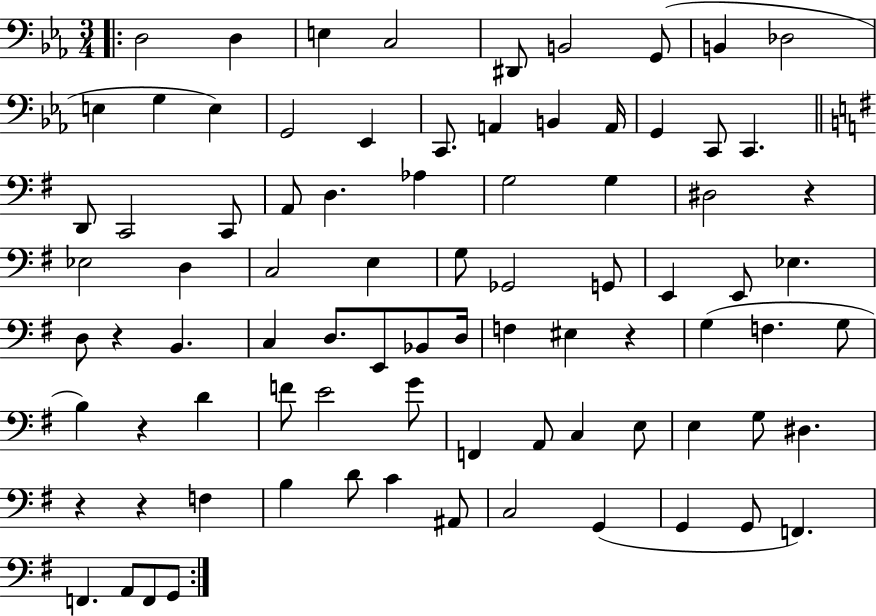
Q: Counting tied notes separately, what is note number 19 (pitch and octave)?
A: G2